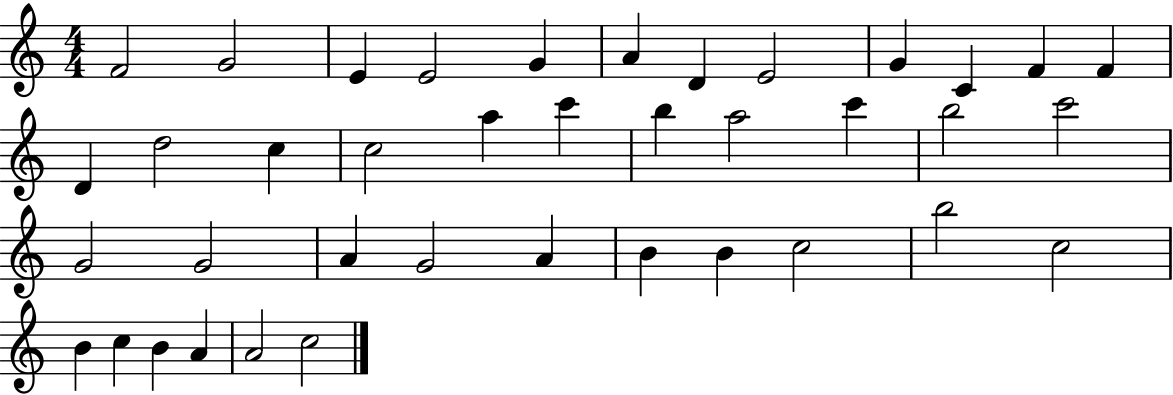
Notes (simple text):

F4/h G4/h E4/q E4/h G4/q A4/q D4/q E4/h G4/q C4/q F4/q F4/q D4/q D5/h C5/q C5/h A5/q C6/q B5/q A5/h C6/q B5/h C6/h G4/h G4/h A4/q G4/h A4/q B4/q B4/q C5/h B5/h C5/h B4/q C5/q B4/q A4/q A4/h C5/h